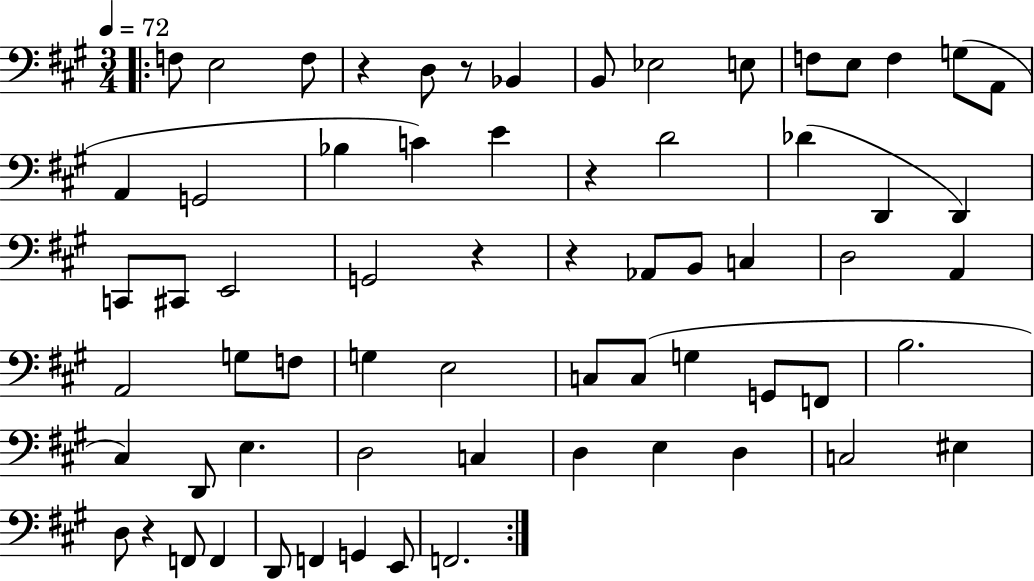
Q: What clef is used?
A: bass